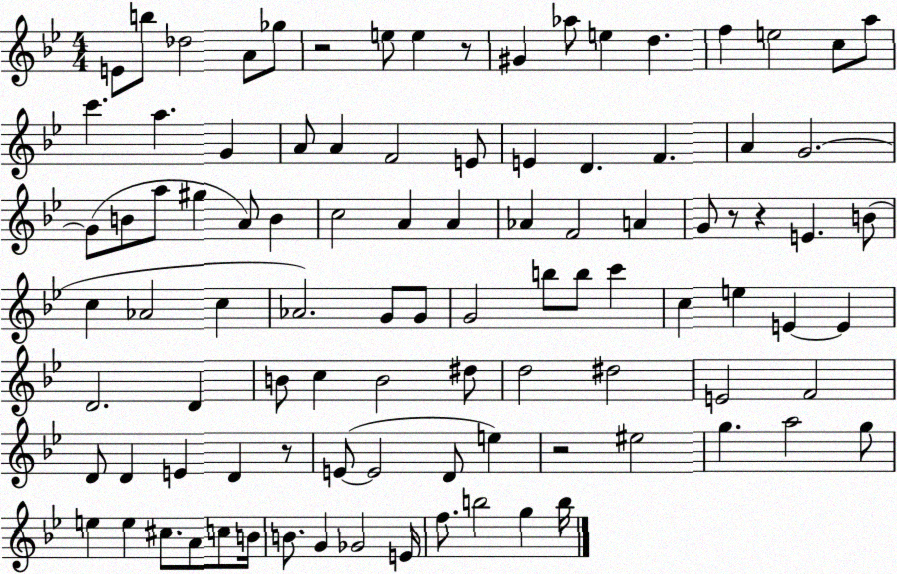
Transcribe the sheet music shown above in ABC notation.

X:1
T:
M:4/4
L:1/8
K:Bb
=E =b _d4 A _g | z4 =e =e2 z | ^G2 _a =e2 d3 | f2 =e4 c a |
c'3 a3 G2 | A A2 F4 =E | =E2 D3 F3 | A2 G6- |
(G =B a ^g2 A) =B2 | c4 A2 A2 | _A2 F4 =A2 | G z z2 =E3 (=B |
c2 _A4 c2 | _A6) G G | G4 =b =b c'2 | c2 =e2 =E2- =E2 |
D6 D2 | =B c2 =B4 ^d | d4 ^d4 | =E4 F4 |
D D2 =E2 D2 z | (=E- =E4 D =e2) | z4 ^e4 | g3 a4 g |
=e2 =e2 ^c3/2 A =c =B/2 | =B3/2 G2 _G4 =E/2 | f3/2 =b4 g2 =b/2 |]